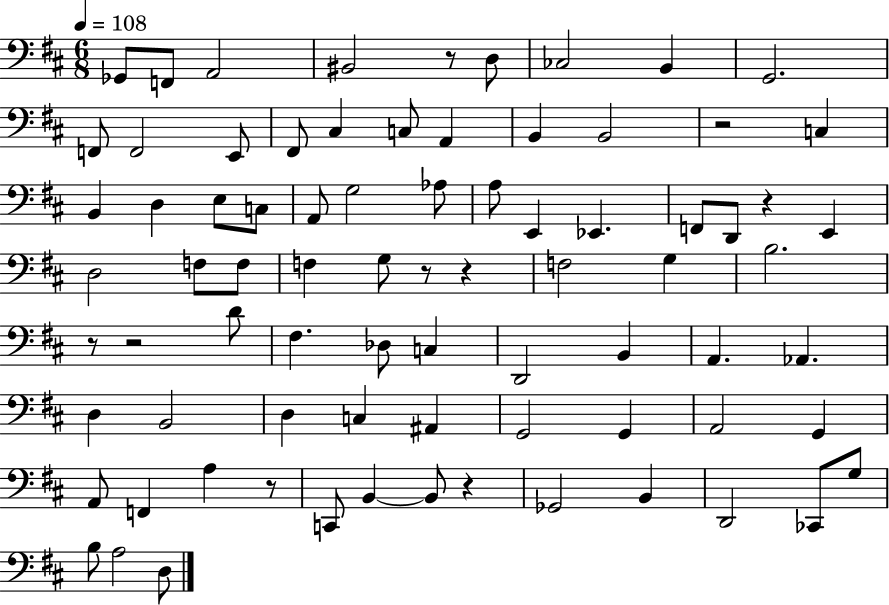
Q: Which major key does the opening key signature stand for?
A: D major